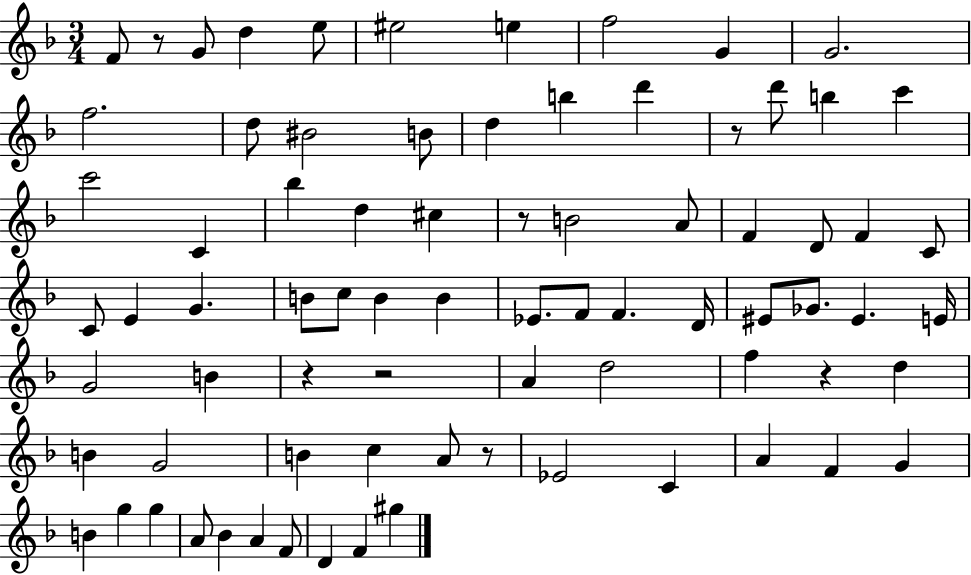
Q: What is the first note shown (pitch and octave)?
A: F4